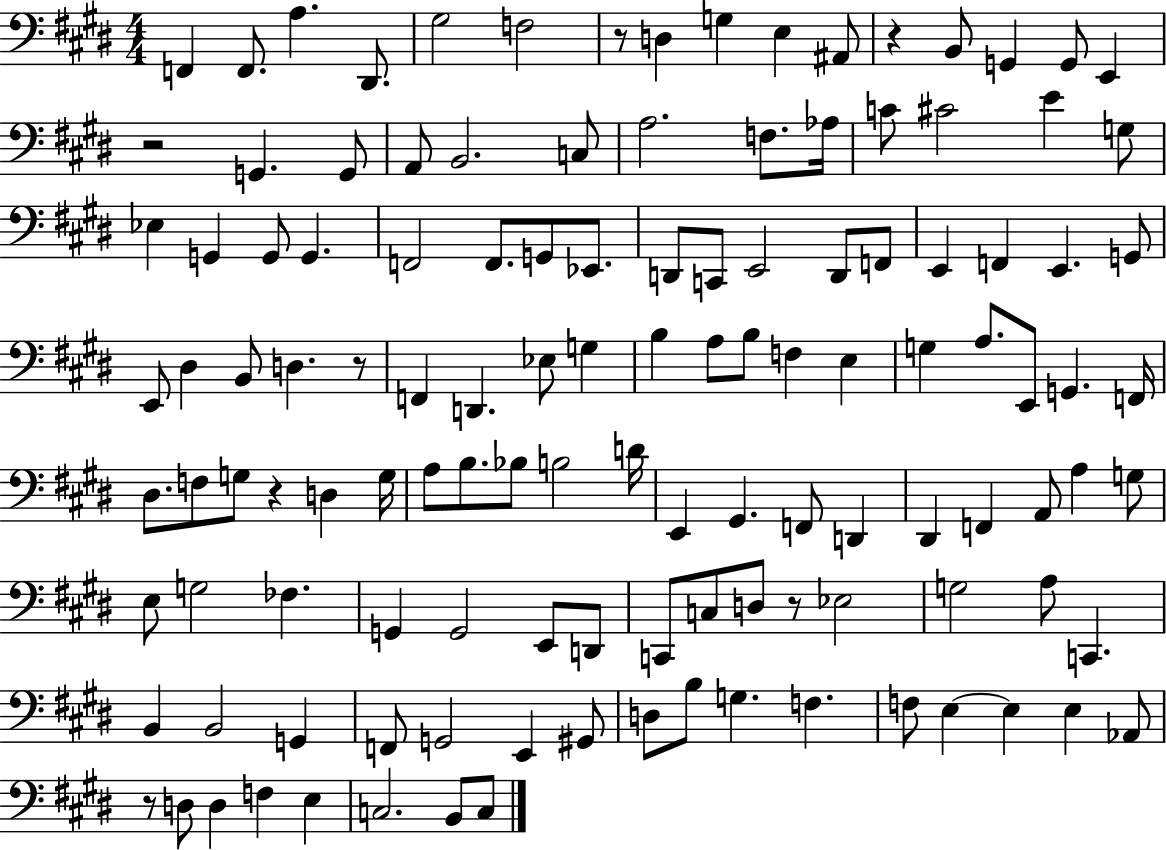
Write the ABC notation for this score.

X:1
T:
M:4/4
L:1/8
K:E clef=bass
=F,,2 =F,,3/2 A,3 D,,3/2 | G,4 =F,4 | z =D,2 =G,2 E,2 ^A,, | z2 B,, =G,,2 =G,, E,,2 |
z4 =G,,3 =G,, | A,, B,,6 =C, | A,6 =F,3/2 _A,/2 | =C ^C4 E2 =G, |
_E,2 =G,,2 =G,, =G,,3 | =F,,4 =F,,3/2 =G,, _E,,3/2 | =D,, =C,, E,,4 =D,, =F,, | E,,2 =F,,2 E,,3 =G,, |
E,, D,2 B,, =D,3 z | =F,,2 =D,,3 _E, =G,2 | B,2 A, B, =F,2 E,2 | =G,2 A,3/2 E,, =G,,3 =F,,/2 |
D,3/2 =F, =G, z2 =D,2 =G,/2 | A, B,3/2 _B, =B,4 =D/2 | E,,2 G,,3 =F,, =D,,2 | D,,2 =F,,2 A,, A,2 =G, |
E, =G,4 _F,3 | =G,,2 =G,,4 E,, =D,, | =C,, =C, =D, z _E,4 | =G,4 A, =C,,3 |
B,,2 B,,4 =G,,2 | =F,, =G,,4 E,,2 ^G,, | =D, B, =G,3 =F,3 | =F, E,2- E,2 E,2 _A,, |
z =D, =D,2 =F,2 E,2 | =C,6 B,, =C, |]